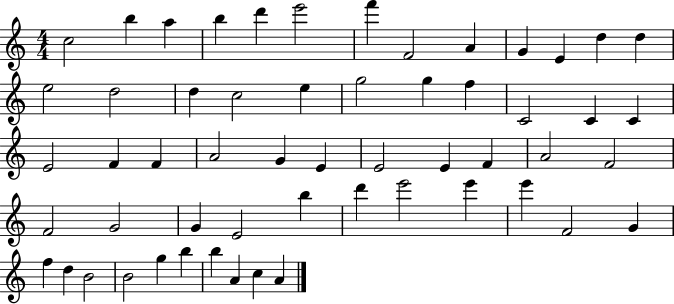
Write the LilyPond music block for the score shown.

{
  \clef treble
  \numericTimeSignature
  \time 4/4
  \key c \major
  c''2 b''4 a''4 | b''4 d'''4 e'''2 | f'''4 f'2 a'4 | g'4 e'4 d''4 d''4 | \break e''2 d''2 | d''4 c''2 e''4 | g''2 g''4 f''4 | c'2 c'4 c'4 | \break e'2 f'4 f'4 | a'2 g'4 e'4 | e'2 e'4 f'4 | a'2 f'2 | \break f'2 g'2 | g'4 e'2 b''4 | d'''4 e'''2 e'''4 | e'''4 f'2 g'4 | \break f''4 d''4 b'2 | b'2 g''4 b''4 | b''4 a'4 c''4 a'4 | \bar "|."
}